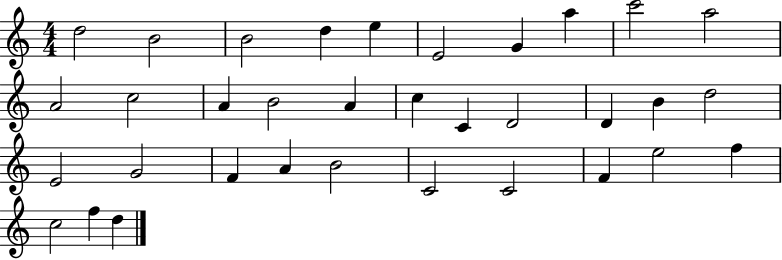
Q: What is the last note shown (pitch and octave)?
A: D5